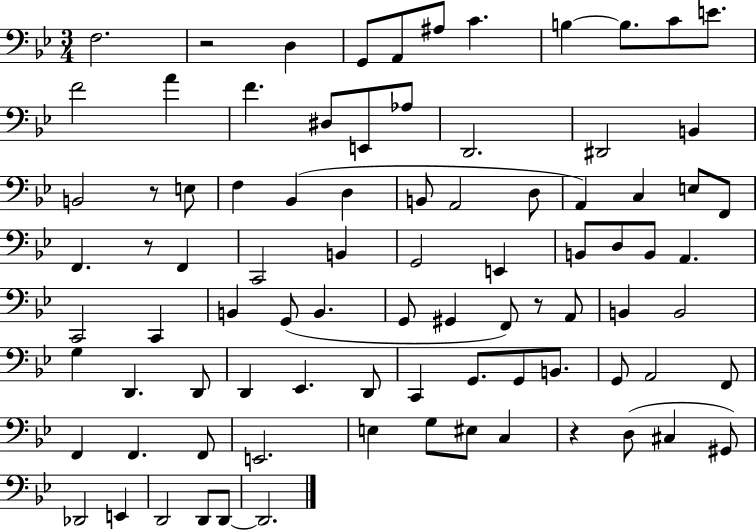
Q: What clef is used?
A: bass